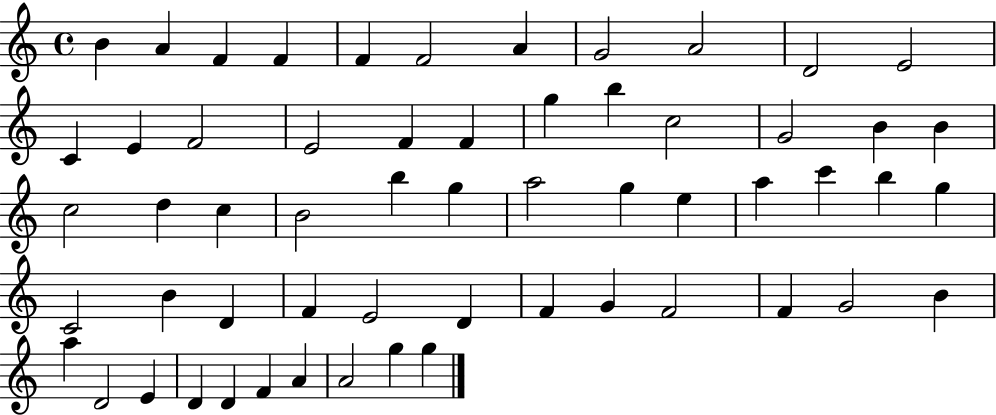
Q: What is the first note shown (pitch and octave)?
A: B4